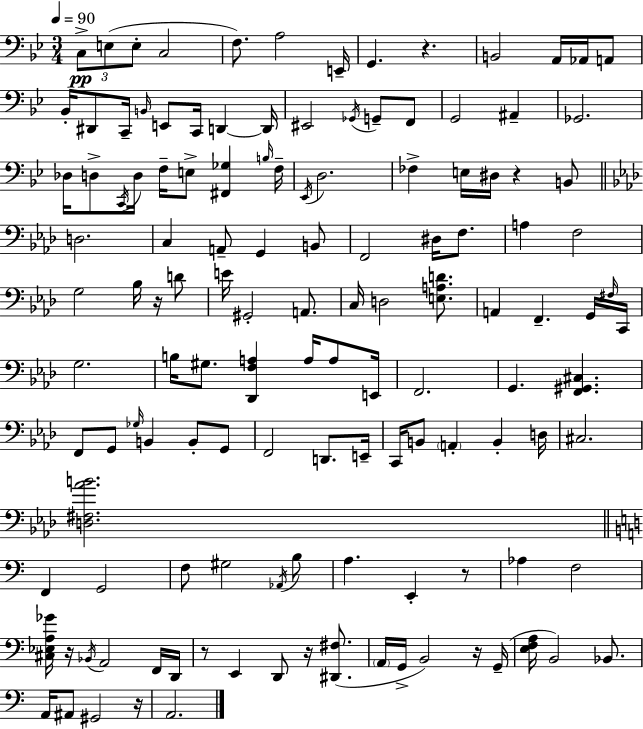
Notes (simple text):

3(C3/e E3/e E3/e) C3/h F3/e. A3/h E2/s G2/q. R/q. B2/h A2/s Ab2/s A2/e Bb2/s D#2/e C2/s {B2/s} E2/e C2/s D2/q D2/s E#2/h {Gb2/s} G2/e F2/e G2/h A#2/q Gb2/h. Db3/s D3/e {C2/s} D3/s F3/s E3/e [F#2,Gb3]/q {B3/s} F3/s {Eb2/s} D3/h. Fb3/q E3/s D#3/s R/q B2/e D3/h. C3/q A2/e G2/q B2/e F2/h D#3/s F3/e. A3/q F3/h G3/h Bb3/s R/s D4/e E4/s G#2/h A2/e. C3/s D3/h [E3,A3,D4]/e. A2/q F2/q. G2/s {F#3/s} C2/s G3/h. B3/s G#3/e. [Db2,F3,A3]/q A3/s A3/e E2/s F2/h. G2/q. [F2,G#2,C#3]/q. F2/e G2/e {Gb3/s} B2/q B2/e G2/e F2/h D2/e. E2/s C2/s B2/e A2/q B2/q D3/s C#3/h. [D3,F#3,Ab4,B4]/h. F2/q G2/h F3/e G#3/h {Ab2/s} B3/e A3/q. E2/q R/e Ab3/q F3/h [C#3,Eb3,A3,Gb4]/s R/s {Bb2/s} A2/h F2/s D2/s R/e E2/q D2/e R/s [D#2,F#3]/e. A2/s G2/s B2/h R/s G2/s [E3,F3,A3]/s B2/h Bb2/e. A2/s A#2/e G#2/h R/s A2/h.